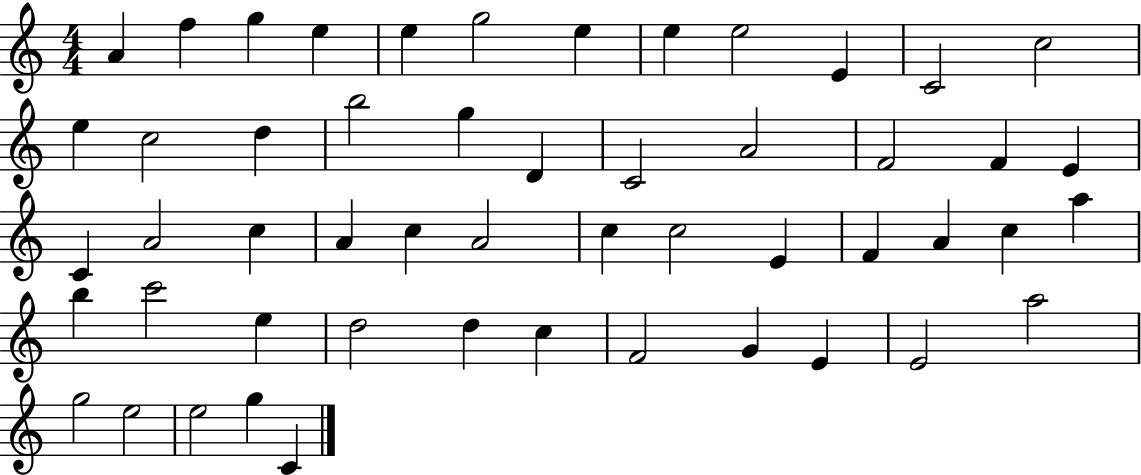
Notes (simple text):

A4/q F5/q G5/q E5/q E5/q G5/h E5/q E5/q E5/h E4/q C4/h C5/h E5/q C5/h D5/q B5/h G5/q D4/q C4/h A4/h F4/h F4/q E4/q C4/q A4/h C5/q A4/q C5/q A4/h C5/q C5/h E4/q F4/q A4/q C5/q A5/q B5/q C6/h E5/q D5/h D5/q C5/q F4/h G4/q E4/q E4/h A5/h G5/h E5/h E5/h G5/q C4/q